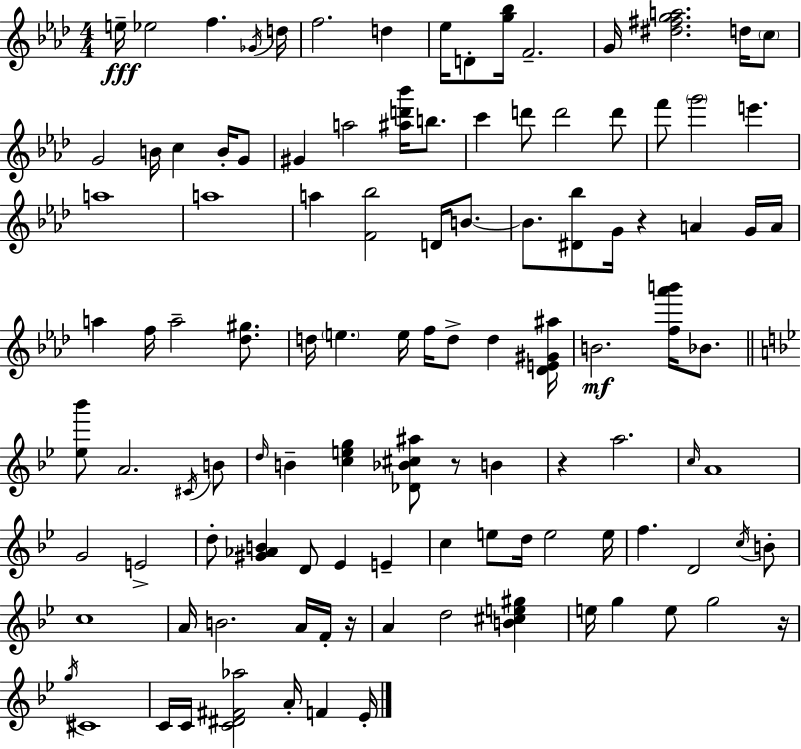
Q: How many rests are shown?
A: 5